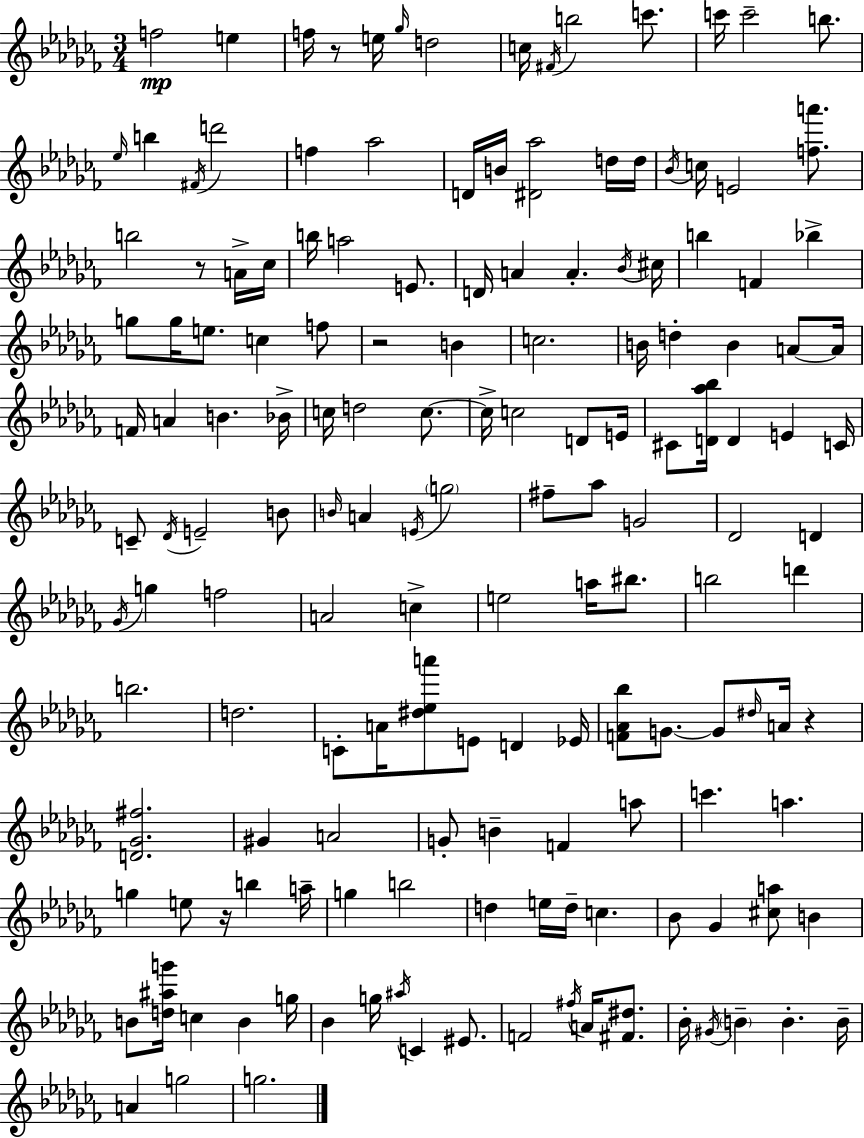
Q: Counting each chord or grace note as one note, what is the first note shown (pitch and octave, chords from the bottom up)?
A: F5